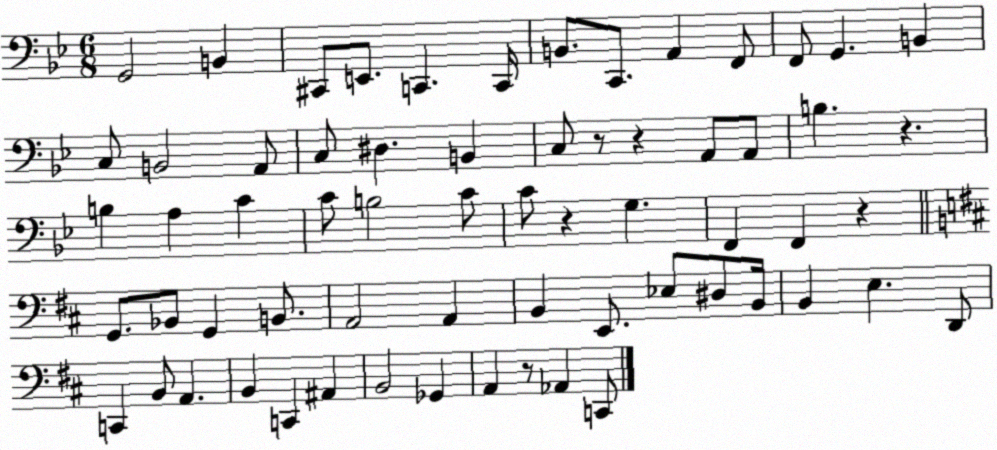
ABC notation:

X:1
T:
M:6/8
L:1/8
K:Bb clef=bass
G,,4 =B,,2 | ^C,, =E,,3/2 =C,,3 =C,,/2 | =B,,3/2 C,,3/2 A,,2 F,, | F,, G,,3 =B,,2 |
C, =B,,4 A,, | C, ^D,3 =B,,2 | C, z z2 A,, A,, | =B,3 z3 |
=B,2 A,2 C2 | C =B,4 C | C z2 G,3 | F,,2 F,,2 z2 ||
K:Bm clef=bass
G,,3/2 _B,, G,,2 =B,,3/2 | A,,4 A,,2 | B,,2 E,,3/2 _E, ^D, B,,/2 | B,,2 E,3 D,, |
=C,,2 B,, A,,3 | B,,2 =C,,2 ^A,,2 | B,,4 _G,,2 | A,,2 z _A,,2 =C,, |]